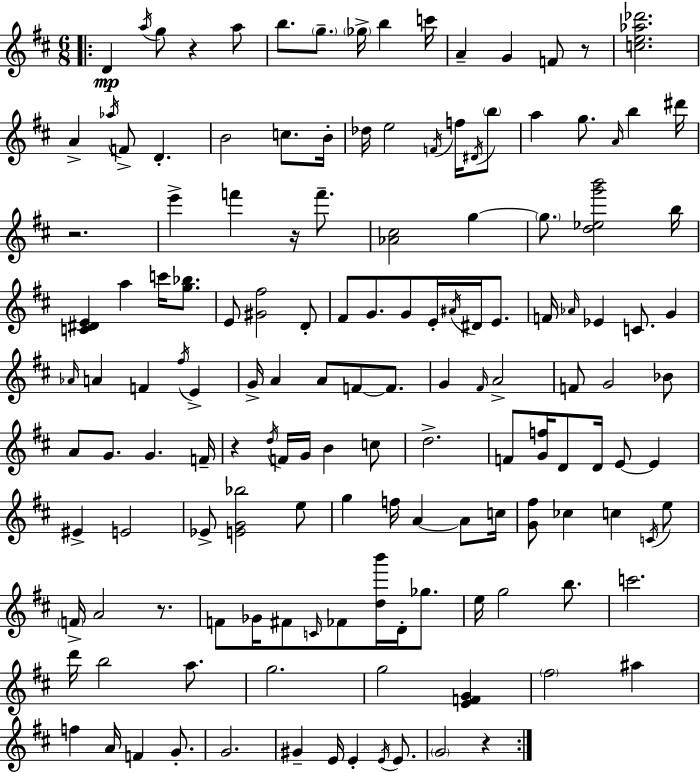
D4/q {A5/s} G5/e R/q A5/e B5/e. G5/e. Gb5/s B5/q C6/s A4/q G4/q F4/e R/e [C5,E5,Ab5,Db6]/h. A4/q {Ab5/s} F4/e D4/q. B4/h C5/e. B4/s Db5/s E5/h {F4/s} F5/s {D#4/s} B5/e A5/q G5/e. {A4/s} B5/q D#6/s R/h. E6/q F6/q R/s F6/e. [Ab4,C#5]/h G5/q G5/e. [D5,Eb5,G6,B6]/h B5/s [C4,D#4,E4]/q A5/q C6/s [G5,Bb5]/e. E4/e [G#4,F#5]/h D4/e F#4/e G4/e. G4/e E4/s {A#4/s} D#4/s E4/e. F4/s {Ab4/s} Eb4/q C4/e. G4/q {Ab4/s} A4/q F4/q {F#5/s} E4/q G4/s A4/q A4/e F4/e F4/e. G4/q {F#4/s} A4/h F4/e G4/h Bb4/e A4/e G4/e. G4/q. F4/s R/q {D5/s} F4/s G4/s B4/q C5/e D5/h. F4/e [G4,F5]/s D4/e D4/s E4/e E4/q E#4/q E4/h Eb4/e [E4,G4,Bb5]/h E5/e G5/q F5/s A4/q A4/e C5/s [G4,F#5]/e Cb5/q C5/q {C4/s} E5/e F4/s A4/h R/e. F4/e Gb4/s F#4/e {C4/s} Fb4/e [D5,B6]/s D4/s Gb5/e. E5/s G5/h B5/e. C6/h. D6/s B5/h A5/e. G5/h. G5/h [E4,F4,G4]/q F#5/h A#5/q F5/q A4/s F4/q G4/e. G4/h. G#4/q E4/s E4/q {E4/s} E4/e. G4/h R/q